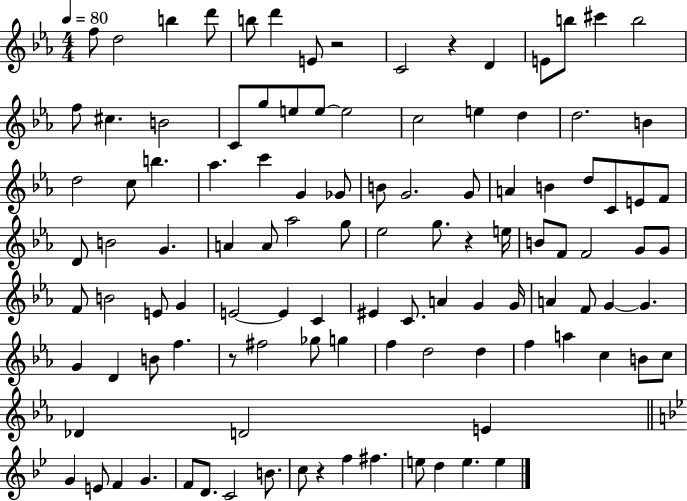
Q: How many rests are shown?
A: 5